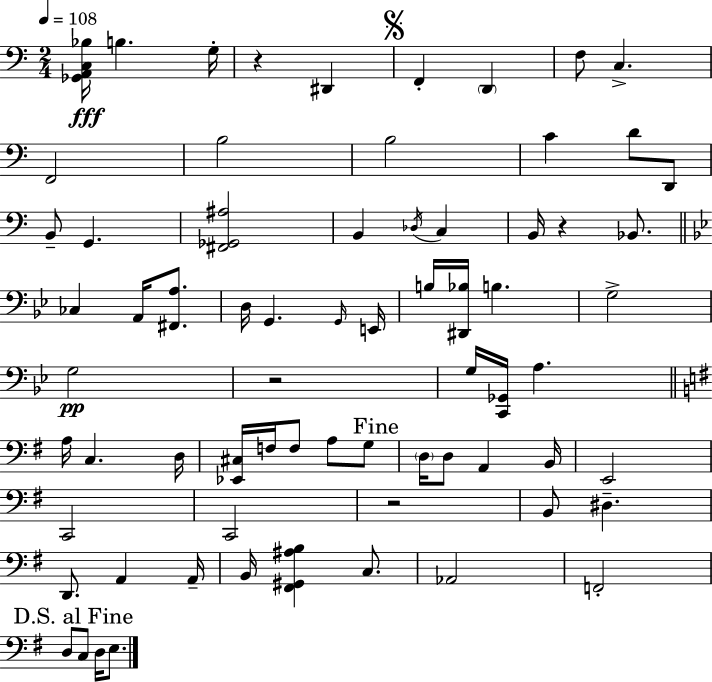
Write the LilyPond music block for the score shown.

{
  \clef bass
  \numericTimeSignature
  \time 2/4
  \key c \major
  \tempo 4 = 108
  <ges, a, c bes>16\fff b4. g16-. | r4 dis,4 | \mark \markup { \musicglyph "scripts.segno" } f,4-. \parenthesize d,4 | f8 c4.-> | \break f,2 | b2 | b2 | c'4 d'8 d,8 | \break b,8-- g,4. | <fis, ges, ais>2 | b,4 \acciaccatura { des16 } c4 | b,16 r4 bes,8. | \break \bar "||" \break \key bes \major ces4 a,16 <fis, a>8. | d16 g,4. \grace { g,16 } e,16 | b16 <dis, bes>16 b4. | g2-> | \break g2\pp | r2 | g16 <c, ges,>16 a4. | \bar "||" \break \key g \major a16 c4. d16 | <ees, cis>16 f16 f8 a8 g8 | \once \override Score.RehearsalMark.break-visibility = #begin-of-line-invisible \once \override Score.RehearsalMark.self-alignment-X = #RIGHT \mark "Fine" \parenthesize d16 d8 a,4 b,16 | e,2 | \break c,2 | c,2 | r2 | b,8 dis4.-- | \break d,8. a,4 a,16-- | b,16 <fis, gis, ais b>4 c8. | aes,2 | f,2-. | \break d8 c8 d16 e8. | \once \override Score.RehearsalMark.break-visibility = #begin-of-line-invisible \once \override Score.RehearsalMark.self-alignment-X = #RIGHT \mark "D.S. al Fine" \bar "|."
}